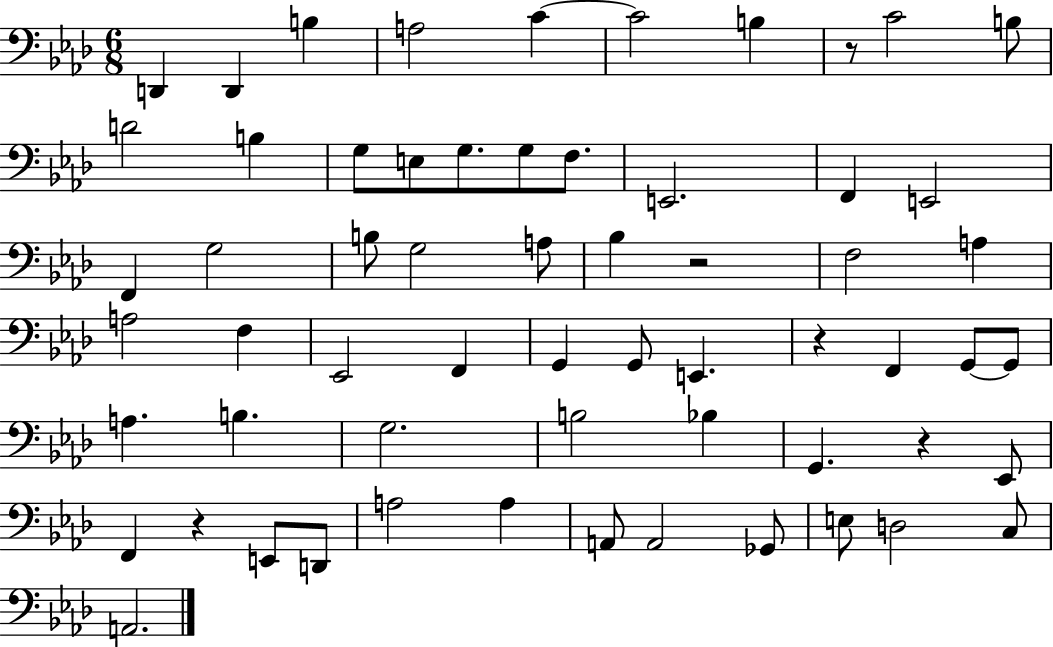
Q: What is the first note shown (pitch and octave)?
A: D2